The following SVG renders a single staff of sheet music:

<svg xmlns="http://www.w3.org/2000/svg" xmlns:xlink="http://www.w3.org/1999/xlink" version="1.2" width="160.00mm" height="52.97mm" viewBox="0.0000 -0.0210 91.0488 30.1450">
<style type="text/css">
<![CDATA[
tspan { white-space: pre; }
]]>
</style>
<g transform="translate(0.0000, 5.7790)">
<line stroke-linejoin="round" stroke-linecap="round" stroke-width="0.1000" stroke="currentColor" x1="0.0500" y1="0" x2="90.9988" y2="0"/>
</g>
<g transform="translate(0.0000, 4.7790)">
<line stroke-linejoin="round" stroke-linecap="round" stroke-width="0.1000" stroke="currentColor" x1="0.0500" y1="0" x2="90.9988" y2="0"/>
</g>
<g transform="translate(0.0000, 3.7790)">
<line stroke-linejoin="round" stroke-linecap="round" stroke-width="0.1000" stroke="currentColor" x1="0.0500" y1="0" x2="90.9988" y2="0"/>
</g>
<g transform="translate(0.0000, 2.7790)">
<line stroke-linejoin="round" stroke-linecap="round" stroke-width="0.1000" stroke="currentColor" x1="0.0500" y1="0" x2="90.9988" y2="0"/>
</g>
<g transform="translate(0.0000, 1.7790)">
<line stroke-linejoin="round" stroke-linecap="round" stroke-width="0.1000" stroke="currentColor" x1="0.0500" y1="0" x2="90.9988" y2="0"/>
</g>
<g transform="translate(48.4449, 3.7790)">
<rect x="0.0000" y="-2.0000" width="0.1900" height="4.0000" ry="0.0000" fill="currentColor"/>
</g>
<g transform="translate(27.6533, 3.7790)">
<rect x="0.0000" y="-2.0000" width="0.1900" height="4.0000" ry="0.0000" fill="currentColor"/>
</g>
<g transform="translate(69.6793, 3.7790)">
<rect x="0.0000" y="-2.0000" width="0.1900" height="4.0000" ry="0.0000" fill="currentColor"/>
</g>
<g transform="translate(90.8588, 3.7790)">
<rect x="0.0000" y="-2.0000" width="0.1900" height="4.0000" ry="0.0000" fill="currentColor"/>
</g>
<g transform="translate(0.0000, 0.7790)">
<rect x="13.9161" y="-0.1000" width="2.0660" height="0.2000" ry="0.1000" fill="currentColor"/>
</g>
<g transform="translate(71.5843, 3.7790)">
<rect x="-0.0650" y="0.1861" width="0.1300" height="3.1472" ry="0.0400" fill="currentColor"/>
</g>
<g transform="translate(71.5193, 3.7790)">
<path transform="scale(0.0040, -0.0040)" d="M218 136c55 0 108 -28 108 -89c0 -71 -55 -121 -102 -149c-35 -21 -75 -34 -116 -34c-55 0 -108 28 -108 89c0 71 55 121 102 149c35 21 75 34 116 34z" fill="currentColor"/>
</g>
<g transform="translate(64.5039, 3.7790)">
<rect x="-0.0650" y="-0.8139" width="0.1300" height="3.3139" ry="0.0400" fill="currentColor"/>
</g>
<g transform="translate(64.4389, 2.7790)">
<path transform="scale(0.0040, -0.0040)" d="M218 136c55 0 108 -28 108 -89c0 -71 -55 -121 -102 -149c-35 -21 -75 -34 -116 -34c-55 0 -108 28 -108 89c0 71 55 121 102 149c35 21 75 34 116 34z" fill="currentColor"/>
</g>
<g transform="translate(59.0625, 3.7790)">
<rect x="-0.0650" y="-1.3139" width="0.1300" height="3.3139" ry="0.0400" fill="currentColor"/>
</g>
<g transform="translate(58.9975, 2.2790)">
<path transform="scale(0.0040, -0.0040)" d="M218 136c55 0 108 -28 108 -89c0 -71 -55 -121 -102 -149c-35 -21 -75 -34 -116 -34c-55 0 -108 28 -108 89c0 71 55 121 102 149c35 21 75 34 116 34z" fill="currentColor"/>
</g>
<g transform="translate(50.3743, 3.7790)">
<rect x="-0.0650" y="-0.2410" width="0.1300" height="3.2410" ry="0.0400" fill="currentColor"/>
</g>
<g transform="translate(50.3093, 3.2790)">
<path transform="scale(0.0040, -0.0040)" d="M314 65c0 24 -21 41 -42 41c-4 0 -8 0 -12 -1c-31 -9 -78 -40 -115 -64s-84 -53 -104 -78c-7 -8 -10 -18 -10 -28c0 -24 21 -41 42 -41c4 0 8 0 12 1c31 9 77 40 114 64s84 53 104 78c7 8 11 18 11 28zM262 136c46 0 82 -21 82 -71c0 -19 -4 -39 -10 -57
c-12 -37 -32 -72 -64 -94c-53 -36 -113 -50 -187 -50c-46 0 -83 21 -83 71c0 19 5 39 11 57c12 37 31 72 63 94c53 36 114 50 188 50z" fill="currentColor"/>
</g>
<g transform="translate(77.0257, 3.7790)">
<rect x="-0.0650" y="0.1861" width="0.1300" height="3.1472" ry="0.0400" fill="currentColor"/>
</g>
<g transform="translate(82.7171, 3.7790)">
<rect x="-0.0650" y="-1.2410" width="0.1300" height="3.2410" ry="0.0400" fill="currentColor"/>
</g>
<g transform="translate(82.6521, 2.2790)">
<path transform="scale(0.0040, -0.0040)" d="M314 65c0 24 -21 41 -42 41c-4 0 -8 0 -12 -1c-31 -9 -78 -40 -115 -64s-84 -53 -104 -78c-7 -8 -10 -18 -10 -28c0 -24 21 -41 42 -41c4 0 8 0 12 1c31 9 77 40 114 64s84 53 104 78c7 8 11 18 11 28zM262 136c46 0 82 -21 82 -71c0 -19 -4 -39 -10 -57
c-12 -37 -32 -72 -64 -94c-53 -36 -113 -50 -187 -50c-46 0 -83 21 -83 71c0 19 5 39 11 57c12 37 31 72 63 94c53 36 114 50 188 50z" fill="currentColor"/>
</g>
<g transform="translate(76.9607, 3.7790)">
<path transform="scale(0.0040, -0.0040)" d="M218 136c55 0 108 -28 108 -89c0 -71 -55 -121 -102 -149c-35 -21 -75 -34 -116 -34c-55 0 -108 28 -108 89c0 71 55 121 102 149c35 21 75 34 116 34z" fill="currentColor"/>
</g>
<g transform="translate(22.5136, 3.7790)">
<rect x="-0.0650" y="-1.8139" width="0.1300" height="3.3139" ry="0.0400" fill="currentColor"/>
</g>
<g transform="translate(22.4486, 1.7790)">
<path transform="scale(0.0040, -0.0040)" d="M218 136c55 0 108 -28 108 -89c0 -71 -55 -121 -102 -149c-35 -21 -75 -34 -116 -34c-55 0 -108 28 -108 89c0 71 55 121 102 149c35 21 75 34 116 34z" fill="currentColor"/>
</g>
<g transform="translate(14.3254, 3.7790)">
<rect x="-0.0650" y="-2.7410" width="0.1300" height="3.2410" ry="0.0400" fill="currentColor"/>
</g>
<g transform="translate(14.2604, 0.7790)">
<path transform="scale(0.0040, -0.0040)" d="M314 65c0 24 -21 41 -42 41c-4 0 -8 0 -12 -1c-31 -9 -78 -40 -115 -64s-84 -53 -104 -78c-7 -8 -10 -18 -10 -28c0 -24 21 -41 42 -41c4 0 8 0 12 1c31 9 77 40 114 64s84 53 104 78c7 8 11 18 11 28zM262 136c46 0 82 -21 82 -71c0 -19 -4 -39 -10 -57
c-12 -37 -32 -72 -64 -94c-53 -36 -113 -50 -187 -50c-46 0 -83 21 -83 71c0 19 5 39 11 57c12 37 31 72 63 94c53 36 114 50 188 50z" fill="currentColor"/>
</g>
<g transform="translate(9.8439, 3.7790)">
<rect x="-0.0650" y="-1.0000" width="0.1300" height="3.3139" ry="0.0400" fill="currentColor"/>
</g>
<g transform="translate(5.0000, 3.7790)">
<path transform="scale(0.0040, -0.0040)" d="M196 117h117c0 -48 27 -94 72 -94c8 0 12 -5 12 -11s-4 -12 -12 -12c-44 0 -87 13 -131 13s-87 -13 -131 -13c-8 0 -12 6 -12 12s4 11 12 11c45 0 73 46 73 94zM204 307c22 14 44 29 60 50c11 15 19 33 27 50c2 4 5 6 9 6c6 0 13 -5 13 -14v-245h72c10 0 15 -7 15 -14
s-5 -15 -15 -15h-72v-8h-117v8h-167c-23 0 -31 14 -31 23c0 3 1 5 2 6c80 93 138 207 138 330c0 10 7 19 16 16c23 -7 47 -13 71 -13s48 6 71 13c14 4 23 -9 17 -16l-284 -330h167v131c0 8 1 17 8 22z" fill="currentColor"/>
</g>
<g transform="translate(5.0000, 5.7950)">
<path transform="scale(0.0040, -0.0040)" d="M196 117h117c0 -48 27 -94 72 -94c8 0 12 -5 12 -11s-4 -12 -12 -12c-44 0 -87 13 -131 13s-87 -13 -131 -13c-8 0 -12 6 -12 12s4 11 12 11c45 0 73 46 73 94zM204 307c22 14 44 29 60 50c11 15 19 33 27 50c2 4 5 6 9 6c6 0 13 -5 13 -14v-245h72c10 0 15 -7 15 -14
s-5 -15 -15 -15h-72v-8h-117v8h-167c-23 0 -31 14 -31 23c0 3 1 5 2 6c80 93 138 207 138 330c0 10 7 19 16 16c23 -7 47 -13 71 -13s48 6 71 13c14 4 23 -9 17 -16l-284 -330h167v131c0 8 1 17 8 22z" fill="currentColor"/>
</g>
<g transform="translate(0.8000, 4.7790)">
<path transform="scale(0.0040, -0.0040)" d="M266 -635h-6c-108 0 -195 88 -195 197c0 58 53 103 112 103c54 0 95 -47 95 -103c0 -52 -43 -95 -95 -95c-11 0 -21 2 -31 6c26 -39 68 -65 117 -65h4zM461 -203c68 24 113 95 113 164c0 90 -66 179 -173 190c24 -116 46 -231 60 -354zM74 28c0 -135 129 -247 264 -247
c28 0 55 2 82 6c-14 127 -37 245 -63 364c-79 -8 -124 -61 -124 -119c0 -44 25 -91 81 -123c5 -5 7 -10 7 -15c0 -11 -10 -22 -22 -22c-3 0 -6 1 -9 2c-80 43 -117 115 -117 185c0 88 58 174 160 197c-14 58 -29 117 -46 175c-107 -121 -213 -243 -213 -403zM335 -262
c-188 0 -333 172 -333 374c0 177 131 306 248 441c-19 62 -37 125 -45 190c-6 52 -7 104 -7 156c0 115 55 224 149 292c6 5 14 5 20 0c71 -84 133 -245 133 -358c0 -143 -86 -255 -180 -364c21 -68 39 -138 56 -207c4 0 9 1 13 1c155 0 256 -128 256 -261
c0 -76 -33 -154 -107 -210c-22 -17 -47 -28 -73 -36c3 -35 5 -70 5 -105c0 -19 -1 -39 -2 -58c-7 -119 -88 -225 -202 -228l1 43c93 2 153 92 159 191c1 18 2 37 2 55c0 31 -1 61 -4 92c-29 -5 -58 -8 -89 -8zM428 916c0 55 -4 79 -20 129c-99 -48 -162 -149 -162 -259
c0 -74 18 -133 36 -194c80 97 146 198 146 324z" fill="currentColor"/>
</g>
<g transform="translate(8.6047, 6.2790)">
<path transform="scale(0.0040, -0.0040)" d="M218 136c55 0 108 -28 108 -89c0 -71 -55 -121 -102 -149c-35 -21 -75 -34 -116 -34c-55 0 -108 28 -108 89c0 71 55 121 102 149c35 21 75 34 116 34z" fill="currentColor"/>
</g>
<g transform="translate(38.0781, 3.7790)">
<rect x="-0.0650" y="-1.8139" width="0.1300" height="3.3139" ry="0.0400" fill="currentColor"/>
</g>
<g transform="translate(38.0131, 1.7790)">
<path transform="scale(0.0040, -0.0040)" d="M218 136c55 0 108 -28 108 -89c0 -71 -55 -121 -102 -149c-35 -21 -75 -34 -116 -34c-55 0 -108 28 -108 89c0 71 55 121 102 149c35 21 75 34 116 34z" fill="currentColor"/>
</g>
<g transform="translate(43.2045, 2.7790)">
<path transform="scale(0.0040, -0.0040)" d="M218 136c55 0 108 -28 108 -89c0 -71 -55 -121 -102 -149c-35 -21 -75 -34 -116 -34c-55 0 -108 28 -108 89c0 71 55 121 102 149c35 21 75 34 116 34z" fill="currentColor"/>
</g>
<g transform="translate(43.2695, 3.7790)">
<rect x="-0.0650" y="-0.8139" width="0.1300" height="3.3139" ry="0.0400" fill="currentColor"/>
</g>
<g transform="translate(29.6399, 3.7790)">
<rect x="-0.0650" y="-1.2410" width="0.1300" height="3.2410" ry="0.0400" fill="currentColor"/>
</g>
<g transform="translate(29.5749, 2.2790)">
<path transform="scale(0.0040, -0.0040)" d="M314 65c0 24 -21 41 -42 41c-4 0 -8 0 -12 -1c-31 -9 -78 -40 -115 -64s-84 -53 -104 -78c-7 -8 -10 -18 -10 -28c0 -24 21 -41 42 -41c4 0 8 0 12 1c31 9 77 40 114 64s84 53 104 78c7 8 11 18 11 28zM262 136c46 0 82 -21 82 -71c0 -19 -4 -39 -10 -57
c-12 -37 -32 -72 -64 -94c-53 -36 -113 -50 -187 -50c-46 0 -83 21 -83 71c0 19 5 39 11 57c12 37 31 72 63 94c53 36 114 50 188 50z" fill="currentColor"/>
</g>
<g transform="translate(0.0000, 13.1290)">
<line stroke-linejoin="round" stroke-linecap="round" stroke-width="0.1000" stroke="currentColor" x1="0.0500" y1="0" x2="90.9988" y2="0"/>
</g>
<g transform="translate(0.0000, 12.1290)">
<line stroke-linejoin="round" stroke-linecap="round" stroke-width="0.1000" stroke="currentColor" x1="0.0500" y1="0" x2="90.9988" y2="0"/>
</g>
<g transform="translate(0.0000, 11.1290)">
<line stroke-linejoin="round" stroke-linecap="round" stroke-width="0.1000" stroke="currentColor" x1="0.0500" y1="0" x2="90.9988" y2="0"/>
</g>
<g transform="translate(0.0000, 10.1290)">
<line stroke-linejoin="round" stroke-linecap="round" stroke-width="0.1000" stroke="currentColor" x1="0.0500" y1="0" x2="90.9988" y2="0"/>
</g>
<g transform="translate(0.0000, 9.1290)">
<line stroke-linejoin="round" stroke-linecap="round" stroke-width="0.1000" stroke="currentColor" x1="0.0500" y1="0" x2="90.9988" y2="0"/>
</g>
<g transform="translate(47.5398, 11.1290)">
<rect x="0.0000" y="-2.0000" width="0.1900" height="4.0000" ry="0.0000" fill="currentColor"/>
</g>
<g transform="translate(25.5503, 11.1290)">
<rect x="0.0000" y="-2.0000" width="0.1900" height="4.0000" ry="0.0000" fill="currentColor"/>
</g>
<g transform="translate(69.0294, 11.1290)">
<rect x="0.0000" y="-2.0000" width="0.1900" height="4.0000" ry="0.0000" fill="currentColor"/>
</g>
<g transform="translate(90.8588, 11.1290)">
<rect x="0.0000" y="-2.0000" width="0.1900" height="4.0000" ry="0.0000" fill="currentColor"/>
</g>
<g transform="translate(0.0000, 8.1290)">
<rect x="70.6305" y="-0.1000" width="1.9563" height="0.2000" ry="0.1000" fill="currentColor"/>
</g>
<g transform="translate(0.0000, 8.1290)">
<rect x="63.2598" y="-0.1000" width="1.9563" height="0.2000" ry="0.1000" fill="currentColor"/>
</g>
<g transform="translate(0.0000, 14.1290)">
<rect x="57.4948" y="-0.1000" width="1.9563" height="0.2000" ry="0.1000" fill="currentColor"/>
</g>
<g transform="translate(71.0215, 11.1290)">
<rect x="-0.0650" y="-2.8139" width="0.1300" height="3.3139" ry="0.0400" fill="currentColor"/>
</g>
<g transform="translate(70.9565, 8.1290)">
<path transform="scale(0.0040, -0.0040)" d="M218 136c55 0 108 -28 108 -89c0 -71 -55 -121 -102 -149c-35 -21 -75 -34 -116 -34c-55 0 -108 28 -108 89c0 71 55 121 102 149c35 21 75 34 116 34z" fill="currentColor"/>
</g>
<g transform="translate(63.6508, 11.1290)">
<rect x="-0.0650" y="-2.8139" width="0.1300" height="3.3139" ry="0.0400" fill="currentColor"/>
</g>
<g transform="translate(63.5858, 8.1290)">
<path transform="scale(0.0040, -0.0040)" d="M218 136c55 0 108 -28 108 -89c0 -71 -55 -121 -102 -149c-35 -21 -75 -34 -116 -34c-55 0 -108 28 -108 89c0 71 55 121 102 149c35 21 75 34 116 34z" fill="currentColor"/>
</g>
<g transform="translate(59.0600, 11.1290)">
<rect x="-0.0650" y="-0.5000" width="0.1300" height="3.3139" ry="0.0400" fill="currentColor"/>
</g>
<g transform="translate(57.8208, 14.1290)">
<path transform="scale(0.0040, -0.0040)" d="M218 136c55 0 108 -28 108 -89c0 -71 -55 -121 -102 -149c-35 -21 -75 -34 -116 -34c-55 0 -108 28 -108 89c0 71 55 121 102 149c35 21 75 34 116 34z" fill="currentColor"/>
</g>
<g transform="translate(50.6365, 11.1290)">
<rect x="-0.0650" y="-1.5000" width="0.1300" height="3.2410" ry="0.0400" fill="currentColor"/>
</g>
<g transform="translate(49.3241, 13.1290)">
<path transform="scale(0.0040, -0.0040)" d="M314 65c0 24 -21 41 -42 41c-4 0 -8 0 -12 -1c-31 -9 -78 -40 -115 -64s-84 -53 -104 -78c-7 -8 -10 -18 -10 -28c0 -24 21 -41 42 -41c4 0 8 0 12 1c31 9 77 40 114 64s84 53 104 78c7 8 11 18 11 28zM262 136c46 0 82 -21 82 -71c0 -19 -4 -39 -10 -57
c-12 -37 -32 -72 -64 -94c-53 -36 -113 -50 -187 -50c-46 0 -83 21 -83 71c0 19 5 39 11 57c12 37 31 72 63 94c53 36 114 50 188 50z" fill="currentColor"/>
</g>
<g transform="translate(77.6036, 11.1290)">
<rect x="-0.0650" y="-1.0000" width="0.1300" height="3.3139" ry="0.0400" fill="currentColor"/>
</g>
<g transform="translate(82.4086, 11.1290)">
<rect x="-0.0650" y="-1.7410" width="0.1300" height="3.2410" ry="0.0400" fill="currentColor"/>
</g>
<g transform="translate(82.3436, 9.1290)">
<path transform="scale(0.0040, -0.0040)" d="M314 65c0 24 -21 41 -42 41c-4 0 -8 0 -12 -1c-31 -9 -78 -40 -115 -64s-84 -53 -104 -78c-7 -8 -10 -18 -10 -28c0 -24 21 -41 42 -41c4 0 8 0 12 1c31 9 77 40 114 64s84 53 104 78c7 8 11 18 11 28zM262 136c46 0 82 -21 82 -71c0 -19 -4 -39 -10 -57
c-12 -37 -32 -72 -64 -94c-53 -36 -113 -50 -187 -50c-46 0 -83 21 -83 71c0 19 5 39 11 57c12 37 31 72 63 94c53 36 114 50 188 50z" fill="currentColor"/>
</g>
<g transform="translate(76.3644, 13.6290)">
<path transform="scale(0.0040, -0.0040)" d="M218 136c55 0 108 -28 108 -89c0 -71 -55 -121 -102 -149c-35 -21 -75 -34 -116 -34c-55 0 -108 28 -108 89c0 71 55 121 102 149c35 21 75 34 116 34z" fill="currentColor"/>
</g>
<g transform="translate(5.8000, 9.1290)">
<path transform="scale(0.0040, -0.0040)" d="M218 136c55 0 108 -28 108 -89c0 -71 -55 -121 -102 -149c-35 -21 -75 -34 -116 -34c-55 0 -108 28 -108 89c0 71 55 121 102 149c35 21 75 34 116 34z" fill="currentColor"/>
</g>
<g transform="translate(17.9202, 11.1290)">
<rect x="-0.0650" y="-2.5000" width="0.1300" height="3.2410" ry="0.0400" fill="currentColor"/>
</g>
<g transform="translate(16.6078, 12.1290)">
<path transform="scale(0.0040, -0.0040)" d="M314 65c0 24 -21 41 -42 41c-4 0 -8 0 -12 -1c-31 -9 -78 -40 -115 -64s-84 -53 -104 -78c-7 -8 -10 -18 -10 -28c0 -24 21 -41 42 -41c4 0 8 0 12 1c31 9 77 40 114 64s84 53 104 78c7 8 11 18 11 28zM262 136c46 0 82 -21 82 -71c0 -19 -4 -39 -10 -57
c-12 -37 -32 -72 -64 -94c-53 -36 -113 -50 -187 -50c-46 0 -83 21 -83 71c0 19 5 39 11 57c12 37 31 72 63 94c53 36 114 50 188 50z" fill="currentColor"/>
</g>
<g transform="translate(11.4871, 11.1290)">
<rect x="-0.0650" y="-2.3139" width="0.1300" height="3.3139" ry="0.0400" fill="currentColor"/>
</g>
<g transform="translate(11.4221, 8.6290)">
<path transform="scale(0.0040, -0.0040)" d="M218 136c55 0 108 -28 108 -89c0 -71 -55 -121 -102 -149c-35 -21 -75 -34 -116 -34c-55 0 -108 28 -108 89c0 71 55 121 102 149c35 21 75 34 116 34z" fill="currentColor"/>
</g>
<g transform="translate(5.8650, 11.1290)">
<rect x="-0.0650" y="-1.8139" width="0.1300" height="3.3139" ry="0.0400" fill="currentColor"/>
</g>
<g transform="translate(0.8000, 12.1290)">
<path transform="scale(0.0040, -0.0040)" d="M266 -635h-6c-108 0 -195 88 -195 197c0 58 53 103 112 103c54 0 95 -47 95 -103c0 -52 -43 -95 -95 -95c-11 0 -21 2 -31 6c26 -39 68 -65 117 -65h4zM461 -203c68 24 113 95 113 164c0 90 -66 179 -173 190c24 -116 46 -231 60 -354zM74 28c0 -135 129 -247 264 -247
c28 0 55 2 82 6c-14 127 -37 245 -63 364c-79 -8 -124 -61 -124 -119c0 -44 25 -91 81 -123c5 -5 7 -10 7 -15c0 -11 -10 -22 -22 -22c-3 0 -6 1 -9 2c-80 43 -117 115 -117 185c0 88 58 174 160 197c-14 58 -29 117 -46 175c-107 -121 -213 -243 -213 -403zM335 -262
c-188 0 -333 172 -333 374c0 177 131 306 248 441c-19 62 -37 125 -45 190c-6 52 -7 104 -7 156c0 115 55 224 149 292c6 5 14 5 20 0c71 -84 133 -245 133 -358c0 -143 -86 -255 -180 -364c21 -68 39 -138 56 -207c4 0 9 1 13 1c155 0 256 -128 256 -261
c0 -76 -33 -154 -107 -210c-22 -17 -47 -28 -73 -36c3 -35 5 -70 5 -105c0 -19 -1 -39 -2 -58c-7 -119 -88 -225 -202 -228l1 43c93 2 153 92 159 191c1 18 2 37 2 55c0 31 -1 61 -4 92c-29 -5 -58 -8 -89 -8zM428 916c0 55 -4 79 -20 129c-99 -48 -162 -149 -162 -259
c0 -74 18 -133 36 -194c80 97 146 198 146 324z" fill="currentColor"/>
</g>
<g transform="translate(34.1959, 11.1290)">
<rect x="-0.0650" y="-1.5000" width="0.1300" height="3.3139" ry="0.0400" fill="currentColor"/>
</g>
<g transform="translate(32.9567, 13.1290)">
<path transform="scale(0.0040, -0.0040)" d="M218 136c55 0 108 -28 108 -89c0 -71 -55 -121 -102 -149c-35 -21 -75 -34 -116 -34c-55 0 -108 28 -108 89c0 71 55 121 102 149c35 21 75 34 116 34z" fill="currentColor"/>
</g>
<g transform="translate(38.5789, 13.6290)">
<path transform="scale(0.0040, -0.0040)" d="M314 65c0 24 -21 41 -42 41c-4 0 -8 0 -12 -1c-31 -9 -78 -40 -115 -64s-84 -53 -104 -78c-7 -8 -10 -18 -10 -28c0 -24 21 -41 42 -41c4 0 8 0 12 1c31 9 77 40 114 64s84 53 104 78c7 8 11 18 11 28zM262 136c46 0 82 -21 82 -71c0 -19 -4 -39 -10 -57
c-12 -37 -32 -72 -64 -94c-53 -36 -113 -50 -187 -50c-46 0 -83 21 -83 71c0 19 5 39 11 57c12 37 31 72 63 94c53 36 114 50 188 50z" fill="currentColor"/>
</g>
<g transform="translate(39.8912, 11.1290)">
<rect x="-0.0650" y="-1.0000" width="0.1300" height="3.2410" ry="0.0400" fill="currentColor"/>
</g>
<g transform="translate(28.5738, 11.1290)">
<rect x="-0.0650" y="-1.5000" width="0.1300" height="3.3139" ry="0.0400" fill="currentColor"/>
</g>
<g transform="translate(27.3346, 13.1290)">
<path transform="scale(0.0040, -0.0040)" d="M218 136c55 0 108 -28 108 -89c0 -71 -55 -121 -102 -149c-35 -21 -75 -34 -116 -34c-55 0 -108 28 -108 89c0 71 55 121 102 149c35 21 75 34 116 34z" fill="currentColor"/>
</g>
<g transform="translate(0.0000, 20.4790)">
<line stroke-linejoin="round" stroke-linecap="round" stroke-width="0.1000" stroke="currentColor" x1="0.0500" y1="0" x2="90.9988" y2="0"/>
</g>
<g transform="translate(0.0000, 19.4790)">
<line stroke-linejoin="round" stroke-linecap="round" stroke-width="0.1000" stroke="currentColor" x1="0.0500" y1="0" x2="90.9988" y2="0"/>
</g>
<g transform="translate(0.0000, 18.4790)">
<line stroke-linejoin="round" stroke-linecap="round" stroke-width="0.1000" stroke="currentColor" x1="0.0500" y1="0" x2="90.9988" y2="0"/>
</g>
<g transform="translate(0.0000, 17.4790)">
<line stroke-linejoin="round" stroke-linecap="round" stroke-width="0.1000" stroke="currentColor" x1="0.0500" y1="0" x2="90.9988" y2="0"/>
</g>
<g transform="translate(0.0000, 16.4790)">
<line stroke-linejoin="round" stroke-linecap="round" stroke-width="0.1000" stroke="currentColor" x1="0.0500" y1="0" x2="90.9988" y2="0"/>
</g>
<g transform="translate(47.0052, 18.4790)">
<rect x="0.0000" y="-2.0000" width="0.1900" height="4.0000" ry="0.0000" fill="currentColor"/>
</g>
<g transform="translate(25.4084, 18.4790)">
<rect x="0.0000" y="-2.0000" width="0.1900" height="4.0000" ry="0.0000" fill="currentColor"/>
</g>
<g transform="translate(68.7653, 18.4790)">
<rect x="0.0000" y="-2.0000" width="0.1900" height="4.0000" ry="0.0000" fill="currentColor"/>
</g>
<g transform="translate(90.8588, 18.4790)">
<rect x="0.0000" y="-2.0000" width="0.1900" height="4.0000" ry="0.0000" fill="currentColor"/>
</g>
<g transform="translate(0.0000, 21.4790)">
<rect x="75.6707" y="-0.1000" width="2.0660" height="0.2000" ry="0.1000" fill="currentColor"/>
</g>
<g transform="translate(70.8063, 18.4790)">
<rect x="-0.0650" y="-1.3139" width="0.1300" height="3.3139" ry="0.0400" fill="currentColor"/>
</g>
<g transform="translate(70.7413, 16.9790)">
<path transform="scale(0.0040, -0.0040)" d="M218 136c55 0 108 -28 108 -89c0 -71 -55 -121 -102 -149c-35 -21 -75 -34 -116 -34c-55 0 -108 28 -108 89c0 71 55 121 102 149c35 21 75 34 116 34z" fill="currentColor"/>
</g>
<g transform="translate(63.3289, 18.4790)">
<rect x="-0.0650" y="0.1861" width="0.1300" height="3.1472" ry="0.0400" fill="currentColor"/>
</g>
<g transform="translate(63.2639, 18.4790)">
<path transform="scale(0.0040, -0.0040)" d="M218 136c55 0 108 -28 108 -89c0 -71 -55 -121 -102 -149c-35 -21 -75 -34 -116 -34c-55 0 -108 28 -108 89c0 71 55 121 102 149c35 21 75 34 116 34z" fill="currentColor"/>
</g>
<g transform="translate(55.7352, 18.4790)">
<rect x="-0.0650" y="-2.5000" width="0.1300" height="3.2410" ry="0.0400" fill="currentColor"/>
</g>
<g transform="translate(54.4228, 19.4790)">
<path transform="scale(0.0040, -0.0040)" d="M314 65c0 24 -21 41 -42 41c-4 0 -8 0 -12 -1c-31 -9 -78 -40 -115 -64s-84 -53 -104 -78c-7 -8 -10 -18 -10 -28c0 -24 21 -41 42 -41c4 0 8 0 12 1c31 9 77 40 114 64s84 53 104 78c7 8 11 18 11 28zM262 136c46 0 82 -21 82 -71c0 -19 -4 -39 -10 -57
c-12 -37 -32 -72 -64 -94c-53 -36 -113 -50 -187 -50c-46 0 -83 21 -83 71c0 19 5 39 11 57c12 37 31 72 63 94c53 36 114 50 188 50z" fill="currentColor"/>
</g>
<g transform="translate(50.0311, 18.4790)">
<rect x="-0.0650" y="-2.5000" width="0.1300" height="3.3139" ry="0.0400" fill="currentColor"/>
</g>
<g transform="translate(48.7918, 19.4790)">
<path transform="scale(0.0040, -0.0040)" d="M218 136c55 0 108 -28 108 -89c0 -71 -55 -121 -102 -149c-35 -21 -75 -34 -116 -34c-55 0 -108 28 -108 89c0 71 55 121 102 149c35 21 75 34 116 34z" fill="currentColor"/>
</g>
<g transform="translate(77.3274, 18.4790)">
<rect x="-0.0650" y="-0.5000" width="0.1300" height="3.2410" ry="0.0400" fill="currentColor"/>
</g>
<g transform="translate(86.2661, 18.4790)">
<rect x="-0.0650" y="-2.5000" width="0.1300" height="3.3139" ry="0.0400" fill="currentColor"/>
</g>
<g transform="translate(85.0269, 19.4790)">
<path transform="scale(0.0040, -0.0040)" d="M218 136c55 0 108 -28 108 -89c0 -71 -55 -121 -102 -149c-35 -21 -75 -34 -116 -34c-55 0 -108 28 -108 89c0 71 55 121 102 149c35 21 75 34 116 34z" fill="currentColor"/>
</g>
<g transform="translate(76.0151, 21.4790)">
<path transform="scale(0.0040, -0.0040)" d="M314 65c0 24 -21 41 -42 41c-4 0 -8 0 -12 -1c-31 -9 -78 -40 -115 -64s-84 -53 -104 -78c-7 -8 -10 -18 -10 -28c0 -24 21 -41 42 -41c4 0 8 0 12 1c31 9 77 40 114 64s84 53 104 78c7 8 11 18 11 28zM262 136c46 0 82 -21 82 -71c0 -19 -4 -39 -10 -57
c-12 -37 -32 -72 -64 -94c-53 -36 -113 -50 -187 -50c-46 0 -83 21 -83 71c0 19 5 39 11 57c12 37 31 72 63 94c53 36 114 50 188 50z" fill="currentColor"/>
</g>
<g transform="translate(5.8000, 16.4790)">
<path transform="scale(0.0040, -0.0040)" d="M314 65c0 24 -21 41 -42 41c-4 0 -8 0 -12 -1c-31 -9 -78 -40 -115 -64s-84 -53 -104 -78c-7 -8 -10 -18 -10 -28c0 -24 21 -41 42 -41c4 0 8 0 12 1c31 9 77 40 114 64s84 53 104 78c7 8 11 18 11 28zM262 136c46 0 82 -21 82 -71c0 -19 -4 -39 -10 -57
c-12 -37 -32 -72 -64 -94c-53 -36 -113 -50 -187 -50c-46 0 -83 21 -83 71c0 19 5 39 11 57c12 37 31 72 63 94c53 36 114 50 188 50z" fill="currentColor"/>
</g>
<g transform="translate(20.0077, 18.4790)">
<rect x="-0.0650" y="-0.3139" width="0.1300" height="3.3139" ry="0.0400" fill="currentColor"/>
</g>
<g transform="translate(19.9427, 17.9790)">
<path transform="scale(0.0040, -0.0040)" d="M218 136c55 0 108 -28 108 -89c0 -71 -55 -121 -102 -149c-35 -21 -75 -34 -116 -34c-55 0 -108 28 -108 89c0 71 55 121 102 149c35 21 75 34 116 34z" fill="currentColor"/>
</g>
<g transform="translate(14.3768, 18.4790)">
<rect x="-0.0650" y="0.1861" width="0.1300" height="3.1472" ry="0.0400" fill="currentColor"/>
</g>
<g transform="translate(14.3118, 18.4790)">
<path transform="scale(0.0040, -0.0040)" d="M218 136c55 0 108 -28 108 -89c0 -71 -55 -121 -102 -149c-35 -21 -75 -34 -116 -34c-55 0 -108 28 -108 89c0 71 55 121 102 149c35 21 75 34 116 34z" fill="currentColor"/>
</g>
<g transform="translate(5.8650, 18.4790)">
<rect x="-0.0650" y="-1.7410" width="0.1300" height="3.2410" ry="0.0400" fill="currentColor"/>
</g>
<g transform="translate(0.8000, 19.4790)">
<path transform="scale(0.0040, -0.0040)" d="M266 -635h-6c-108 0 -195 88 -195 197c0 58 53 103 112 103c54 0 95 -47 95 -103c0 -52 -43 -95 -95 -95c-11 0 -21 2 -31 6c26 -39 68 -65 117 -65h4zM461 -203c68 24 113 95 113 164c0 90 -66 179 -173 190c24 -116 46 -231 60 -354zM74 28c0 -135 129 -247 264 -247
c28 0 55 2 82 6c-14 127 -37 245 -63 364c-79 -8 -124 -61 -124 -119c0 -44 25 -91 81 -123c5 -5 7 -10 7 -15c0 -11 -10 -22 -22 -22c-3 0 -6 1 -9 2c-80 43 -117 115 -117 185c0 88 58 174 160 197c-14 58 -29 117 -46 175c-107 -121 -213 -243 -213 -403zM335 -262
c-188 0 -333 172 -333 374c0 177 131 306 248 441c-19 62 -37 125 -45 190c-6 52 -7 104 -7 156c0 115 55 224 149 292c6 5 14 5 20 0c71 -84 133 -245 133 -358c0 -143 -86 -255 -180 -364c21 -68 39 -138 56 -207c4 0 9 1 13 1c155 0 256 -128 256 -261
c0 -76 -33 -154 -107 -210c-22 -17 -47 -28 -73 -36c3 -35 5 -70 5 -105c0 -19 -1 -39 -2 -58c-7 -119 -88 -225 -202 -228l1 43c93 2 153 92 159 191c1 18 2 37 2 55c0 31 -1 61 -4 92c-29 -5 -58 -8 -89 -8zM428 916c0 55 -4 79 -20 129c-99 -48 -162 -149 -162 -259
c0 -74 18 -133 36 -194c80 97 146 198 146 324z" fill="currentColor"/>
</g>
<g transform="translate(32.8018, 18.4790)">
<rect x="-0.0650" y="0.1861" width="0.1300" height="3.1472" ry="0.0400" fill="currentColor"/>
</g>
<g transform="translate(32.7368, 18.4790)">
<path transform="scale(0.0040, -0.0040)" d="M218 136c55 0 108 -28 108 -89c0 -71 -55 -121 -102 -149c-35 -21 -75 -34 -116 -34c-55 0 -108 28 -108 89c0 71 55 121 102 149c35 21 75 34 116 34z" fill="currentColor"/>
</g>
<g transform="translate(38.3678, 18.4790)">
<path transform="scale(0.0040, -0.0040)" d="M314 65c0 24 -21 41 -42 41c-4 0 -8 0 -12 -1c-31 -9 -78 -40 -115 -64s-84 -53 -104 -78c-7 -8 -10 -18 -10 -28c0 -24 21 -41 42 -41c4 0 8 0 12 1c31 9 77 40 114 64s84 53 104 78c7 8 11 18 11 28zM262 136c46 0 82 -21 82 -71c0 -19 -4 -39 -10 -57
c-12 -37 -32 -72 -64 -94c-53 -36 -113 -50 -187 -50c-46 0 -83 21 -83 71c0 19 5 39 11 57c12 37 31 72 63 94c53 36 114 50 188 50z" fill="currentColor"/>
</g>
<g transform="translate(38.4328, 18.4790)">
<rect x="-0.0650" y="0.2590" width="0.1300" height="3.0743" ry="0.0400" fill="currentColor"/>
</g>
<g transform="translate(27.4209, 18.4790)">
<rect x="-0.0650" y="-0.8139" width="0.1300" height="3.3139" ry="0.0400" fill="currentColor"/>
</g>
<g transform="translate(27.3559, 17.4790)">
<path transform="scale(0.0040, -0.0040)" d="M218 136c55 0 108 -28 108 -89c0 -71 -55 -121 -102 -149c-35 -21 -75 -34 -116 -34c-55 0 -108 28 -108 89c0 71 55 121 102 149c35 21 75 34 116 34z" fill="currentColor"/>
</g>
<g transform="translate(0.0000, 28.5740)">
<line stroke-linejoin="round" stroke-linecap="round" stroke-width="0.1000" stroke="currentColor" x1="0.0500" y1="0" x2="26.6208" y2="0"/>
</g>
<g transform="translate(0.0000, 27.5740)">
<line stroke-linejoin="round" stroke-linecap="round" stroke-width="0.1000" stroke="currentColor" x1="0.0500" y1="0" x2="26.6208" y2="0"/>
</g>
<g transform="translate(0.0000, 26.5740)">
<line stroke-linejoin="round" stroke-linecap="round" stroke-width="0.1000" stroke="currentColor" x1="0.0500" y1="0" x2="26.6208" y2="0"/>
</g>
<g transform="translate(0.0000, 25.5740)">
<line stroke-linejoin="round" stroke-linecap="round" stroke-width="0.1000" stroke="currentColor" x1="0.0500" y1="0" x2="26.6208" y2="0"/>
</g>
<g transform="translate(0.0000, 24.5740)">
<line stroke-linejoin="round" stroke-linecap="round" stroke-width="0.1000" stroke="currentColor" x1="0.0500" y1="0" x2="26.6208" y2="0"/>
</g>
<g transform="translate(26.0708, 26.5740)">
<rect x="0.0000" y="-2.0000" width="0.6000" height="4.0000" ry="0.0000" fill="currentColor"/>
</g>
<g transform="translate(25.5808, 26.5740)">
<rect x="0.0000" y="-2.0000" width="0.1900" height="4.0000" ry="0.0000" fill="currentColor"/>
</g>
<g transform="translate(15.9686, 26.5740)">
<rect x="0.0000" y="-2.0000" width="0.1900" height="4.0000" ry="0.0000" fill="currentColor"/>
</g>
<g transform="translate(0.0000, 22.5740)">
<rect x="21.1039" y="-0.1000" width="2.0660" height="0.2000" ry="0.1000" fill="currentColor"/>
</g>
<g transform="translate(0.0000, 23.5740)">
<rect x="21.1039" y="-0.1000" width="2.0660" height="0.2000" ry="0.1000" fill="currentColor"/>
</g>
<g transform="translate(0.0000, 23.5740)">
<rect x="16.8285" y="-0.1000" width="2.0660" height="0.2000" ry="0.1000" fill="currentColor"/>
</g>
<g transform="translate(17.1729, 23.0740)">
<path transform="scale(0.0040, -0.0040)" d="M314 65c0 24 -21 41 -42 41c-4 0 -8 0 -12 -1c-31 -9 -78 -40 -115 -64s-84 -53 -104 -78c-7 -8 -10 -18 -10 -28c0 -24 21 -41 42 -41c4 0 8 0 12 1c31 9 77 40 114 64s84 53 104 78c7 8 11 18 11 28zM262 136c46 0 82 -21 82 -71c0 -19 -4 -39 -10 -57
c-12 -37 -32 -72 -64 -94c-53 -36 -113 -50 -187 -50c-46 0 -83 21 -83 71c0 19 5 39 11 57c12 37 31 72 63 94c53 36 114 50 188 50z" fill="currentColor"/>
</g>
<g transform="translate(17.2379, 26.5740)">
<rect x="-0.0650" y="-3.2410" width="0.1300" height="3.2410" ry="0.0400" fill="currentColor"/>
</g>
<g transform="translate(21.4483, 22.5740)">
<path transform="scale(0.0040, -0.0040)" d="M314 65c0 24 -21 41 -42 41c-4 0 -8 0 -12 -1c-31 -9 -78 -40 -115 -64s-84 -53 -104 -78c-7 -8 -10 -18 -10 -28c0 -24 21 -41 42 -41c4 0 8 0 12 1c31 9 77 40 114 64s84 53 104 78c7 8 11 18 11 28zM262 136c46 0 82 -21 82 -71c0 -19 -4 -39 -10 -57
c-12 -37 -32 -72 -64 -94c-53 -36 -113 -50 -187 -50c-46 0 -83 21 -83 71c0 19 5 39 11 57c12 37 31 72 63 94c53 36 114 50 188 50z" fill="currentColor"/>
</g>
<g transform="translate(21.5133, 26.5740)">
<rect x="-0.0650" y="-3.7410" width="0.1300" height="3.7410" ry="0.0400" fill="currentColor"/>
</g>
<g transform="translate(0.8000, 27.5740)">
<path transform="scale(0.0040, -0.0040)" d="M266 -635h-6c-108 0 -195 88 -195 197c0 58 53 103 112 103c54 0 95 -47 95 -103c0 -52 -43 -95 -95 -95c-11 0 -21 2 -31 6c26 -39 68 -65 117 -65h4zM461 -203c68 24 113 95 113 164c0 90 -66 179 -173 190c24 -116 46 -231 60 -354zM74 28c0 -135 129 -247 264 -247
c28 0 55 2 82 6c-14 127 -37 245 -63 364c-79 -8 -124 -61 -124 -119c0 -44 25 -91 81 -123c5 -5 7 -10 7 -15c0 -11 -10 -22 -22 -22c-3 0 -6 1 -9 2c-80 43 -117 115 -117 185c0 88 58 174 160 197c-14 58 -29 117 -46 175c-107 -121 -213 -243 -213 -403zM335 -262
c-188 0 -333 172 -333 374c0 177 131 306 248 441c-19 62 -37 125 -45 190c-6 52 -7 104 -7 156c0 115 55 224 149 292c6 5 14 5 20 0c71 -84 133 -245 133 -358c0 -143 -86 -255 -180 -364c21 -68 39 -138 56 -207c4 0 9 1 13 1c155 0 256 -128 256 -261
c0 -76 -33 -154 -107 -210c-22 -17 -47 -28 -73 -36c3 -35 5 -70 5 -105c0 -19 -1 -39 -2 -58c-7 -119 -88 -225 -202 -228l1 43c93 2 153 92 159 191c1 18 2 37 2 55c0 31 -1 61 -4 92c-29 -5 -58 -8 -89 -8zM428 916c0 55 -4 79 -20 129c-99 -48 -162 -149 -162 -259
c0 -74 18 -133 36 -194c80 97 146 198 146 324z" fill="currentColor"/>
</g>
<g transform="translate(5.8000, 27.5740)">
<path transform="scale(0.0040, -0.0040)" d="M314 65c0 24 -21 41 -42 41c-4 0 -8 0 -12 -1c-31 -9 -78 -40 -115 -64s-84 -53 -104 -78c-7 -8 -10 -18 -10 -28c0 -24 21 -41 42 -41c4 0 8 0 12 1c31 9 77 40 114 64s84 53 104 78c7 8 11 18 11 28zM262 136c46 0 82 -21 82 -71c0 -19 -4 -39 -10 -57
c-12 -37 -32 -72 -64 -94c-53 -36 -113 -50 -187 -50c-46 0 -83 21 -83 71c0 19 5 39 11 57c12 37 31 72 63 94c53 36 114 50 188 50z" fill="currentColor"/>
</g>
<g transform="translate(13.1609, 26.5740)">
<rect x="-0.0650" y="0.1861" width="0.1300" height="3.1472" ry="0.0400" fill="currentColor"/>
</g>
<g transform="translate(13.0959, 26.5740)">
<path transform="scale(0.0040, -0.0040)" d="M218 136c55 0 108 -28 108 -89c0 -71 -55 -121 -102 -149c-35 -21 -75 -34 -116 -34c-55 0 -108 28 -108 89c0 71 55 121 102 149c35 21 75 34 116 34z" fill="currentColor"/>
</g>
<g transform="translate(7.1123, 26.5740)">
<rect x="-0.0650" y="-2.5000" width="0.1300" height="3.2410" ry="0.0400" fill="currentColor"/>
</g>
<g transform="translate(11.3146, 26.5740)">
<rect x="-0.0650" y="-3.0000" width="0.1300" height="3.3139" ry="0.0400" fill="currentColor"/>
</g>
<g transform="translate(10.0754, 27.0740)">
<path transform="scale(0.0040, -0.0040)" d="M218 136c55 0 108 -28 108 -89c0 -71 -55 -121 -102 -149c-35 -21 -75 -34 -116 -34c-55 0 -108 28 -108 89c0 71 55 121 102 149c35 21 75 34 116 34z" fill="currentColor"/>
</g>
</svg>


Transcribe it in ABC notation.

X:1
T:
M:4/4
L:1/8
K:C
D2 a4 f2 | e4 f2 d2 | c4 e2 d2 | B2 B2 e4 |
f2 g2 G4 | E2 E2 D4 | E4 C2 a2 | a2 D2 f4 |
f4 B2 c2 | d2 B2 B4 | G2 G4 B2 | e2 C4 G2 |
G4 A2 B2 | b4 c'4 |]